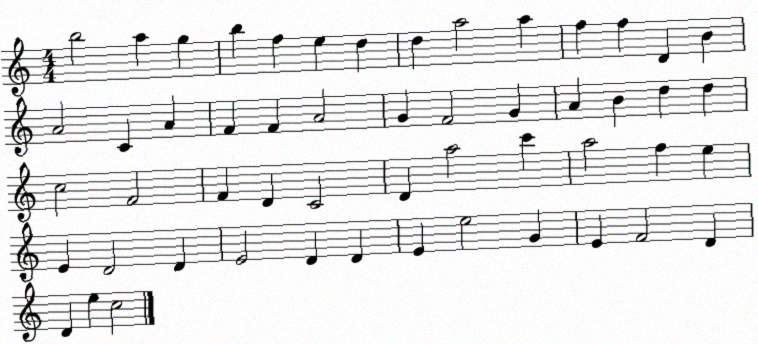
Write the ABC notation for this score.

X:1
T:
M:4/4
L:1/8
K:C
b4 a2 g2 | b2 f2 e2 d2 | d2 a4 a2 | f2 f2 D2 B2 |
A4 C2 A2 | F2 F2 A4 | G2 F4 G2 | A2 B2 d2 d2 |
c4 F4 | F2 D2 C4 | D2 a4 c'2 | a4 f2 e2 |
E2 D4 D2 | E4 D2 D2 | E2 e4 G2 | E2 F4 D2 |
D2 e2 c4 |]